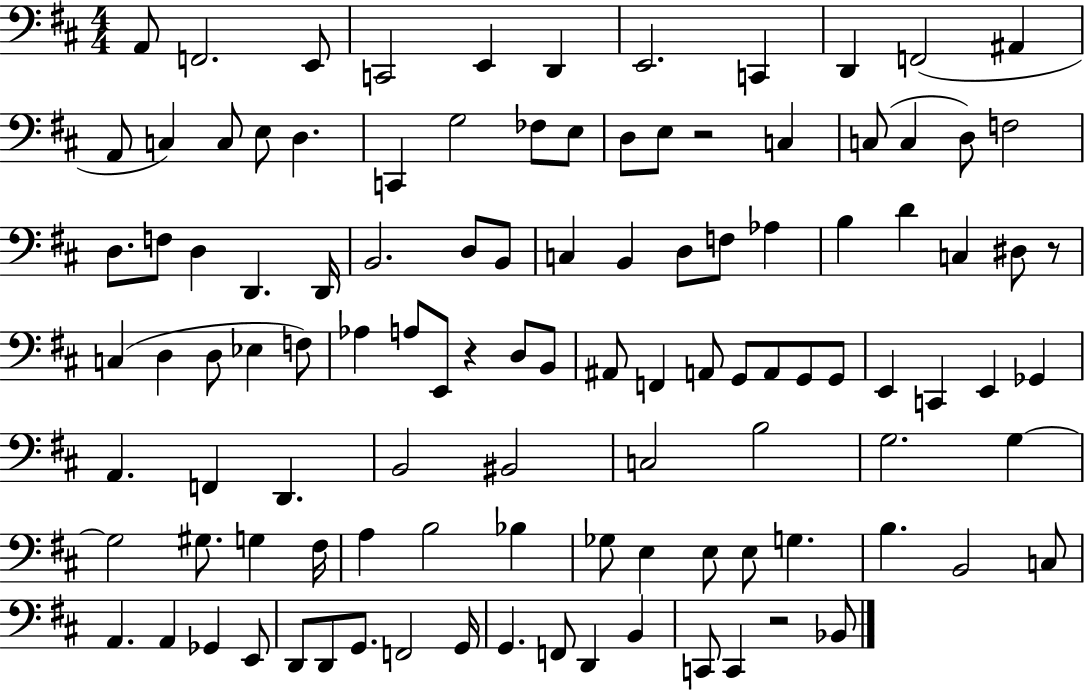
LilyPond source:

{
  \clef bass
  \numericTimeSignature
  \time 4/4
  \key d \major
  a,8 f,2. e,8 | c,2 e,4 d,4 | e,2. c,4 | d,4 f,2( ais,4 | \break a,8 c4) c8 e8 d4. | c,4 g2 fes8 e8 | d8 e8 r2 c4 | c8( c4 d8) f2 | \break d8. f8 d4 d,4. d,16 | b,2. d8 b,8 | c4 b,4 d8 f8 aes4 | b4 d'4 c4 dis8 r8 | \break c4( d4 d8 ees4 f8) | aes4 a8 e,8 r4 d8 b,8 | ais,8 f,4 a,8 g,8 a,8 g,8 g,8 | e,4 c,4 e,4 ges,4 | \break a,4. f,4 d,4. | b,2 bis,2 | c2 b2 | g2. g4~ | \break g2 gis8. g4 fis16 | a4 b2 bes4 | ges8 e4 e8 e8 g4. | b4. b,2 c8 | \break a,4. a,4 ges,4 e,8 | d,8 d,8 g,8. f,2 g,16 | g,4. f,8 d,4 b,4 | c,8 c,4 r2 bes,8 | \break \bar "|."
}